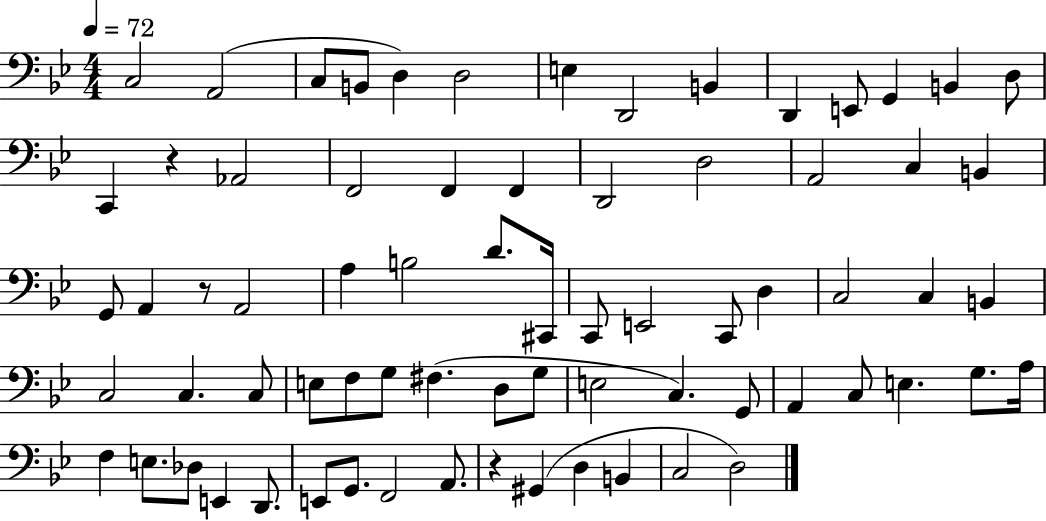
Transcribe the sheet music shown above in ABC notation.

X:1
T:
M:4/4
L:1/8
Q:1/4=72
K:Bb clef=bass
C,4 (A,,4 | C, =B,, D,2) D,4 | =E,2 D,,4 =B,,2 | D,,2 =E,, G,,2 =B,,2 D, |
C,,2 z2 _A,,4 | F,,4 F,,2 F,,2 | D,,4 D,4 | A,,4 C,2 =B,,2 |
G,, A,,2 z A,,4 | A,2 =B,4 D3/2 ^C,,/2 | C,, =E,,4 C,, D,2 | C,4 C,2 =B,,2 |
C,4 C,3 C, | =E, F, G, (^F,3 D, G, | =E,4 C,3) G,, | A,,2 C, =E,3 G,3/2 A,/2 |
F,2 =E,3/2 _D, =E,,2 =D,,3/2 | =E,, G,,3/2 F,,4 A,,3/2 | z2 (^G,,2 D,2 =B,,2 | C,4 D,4) |]